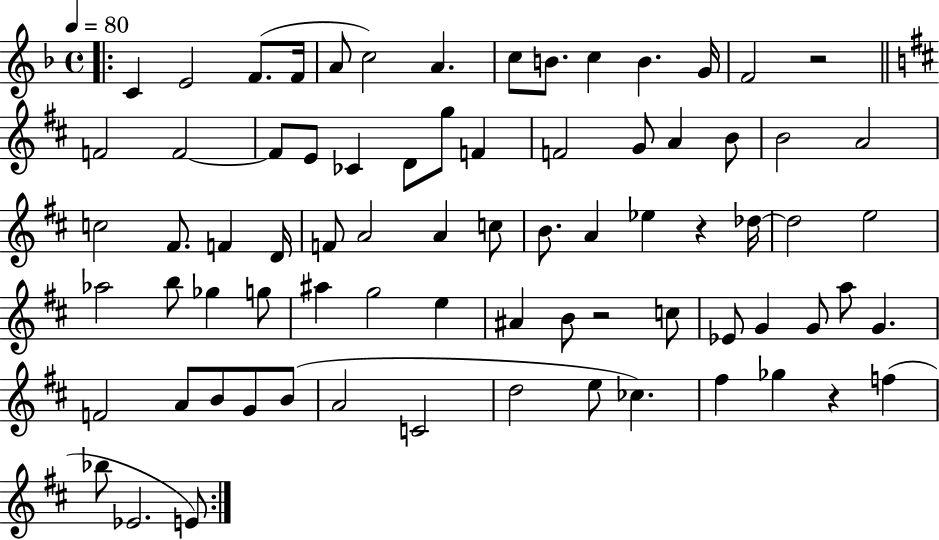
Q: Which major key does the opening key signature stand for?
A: F major